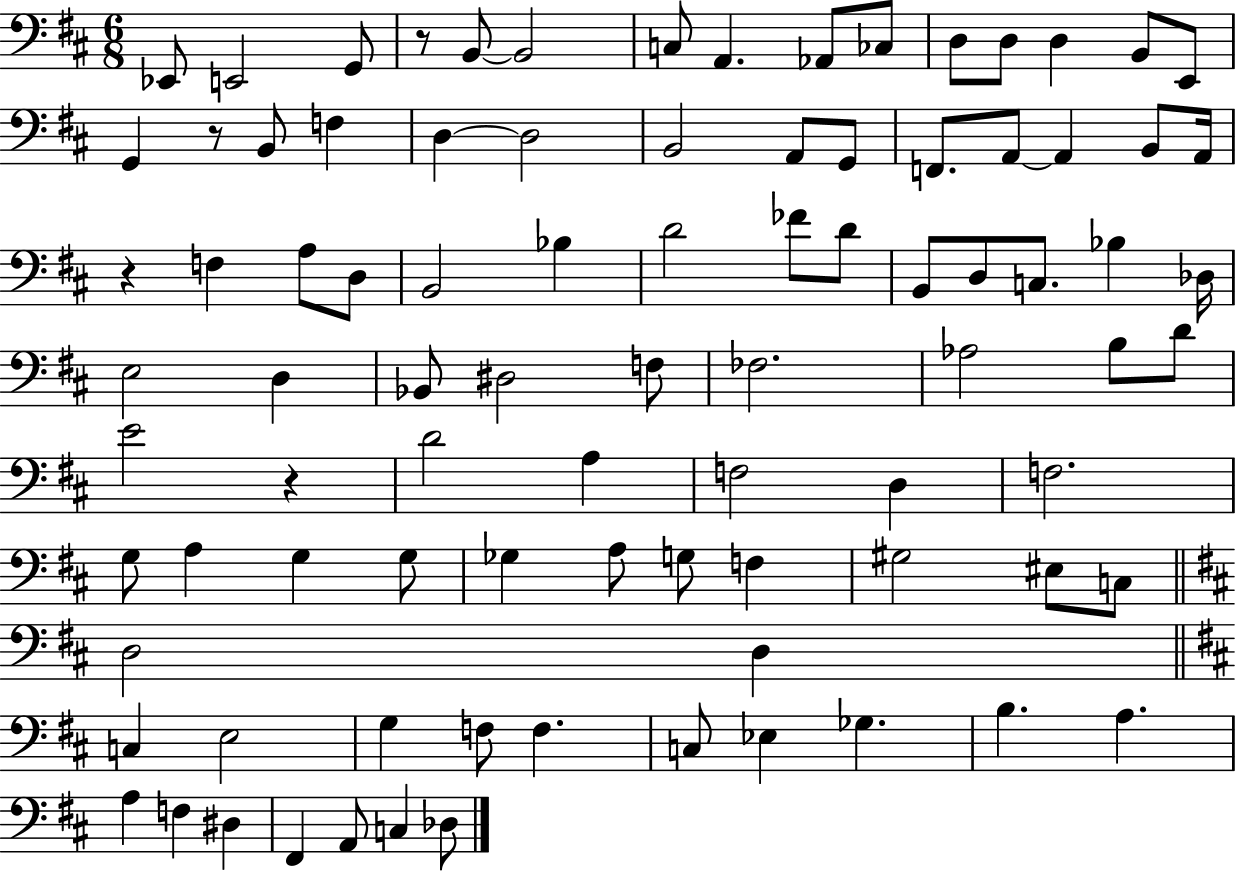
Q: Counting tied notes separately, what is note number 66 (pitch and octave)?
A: C3